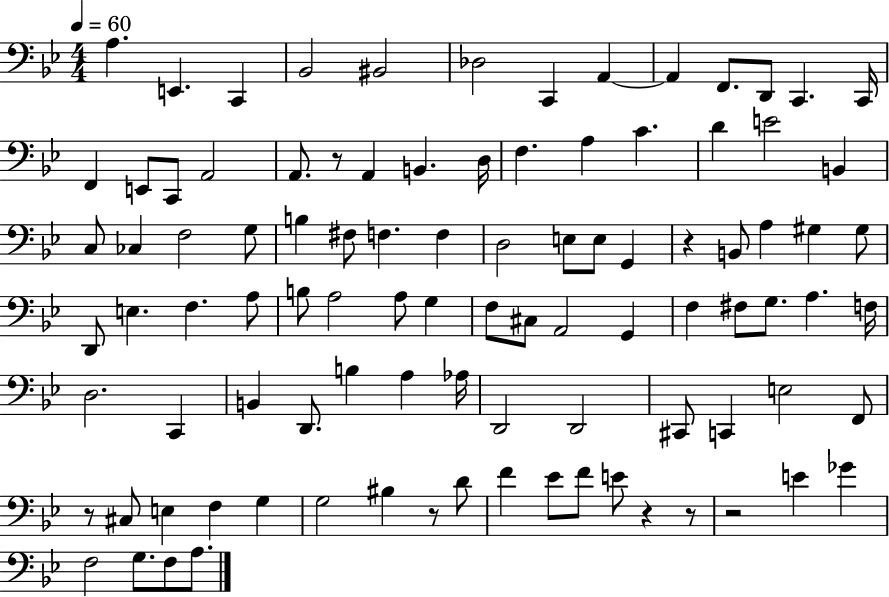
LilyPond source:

{
  \clef bass
  \numericTimeSignature
  \time 4/4
  \key bes \major
  \tempo 4 = 60
  a4. e,4. c,4 | bes,2 bis,2 | des2 c,4 a,4~ | a,4 f,8. d,8 c,4. c,16 | \break f,4 e,8 c,8 a,2 | a,8. r8 a,4 b,4. d16 | f4. a4 c'4. | d'4 e'2 b,4 | \break c8 ces4 f2 g8 | b4 fis8 f4. f4 | d2 e8 e8 g,4 | r4 b,8 a4 gis4 gis8 | \break d,8 e4. f4. a8 | b8 a2 a8 g4 | f8 cis8 a,2 g,4 | f4 fis8 g8. a4. f16 | \break d2. c,4 | b,4 d,8. b4 a4 aes16 | d,2 d,2 | cis,8 c,4 e2 f,8 | \break r8 cis8 e4 f4 g4 | g2 bis4 r8 d'8 | f'4 ees'8 f'8 e'8 r4 r8 | r2 e'4 ges'4 | \break f2 g8. f8 a8. | \bar "|."
}